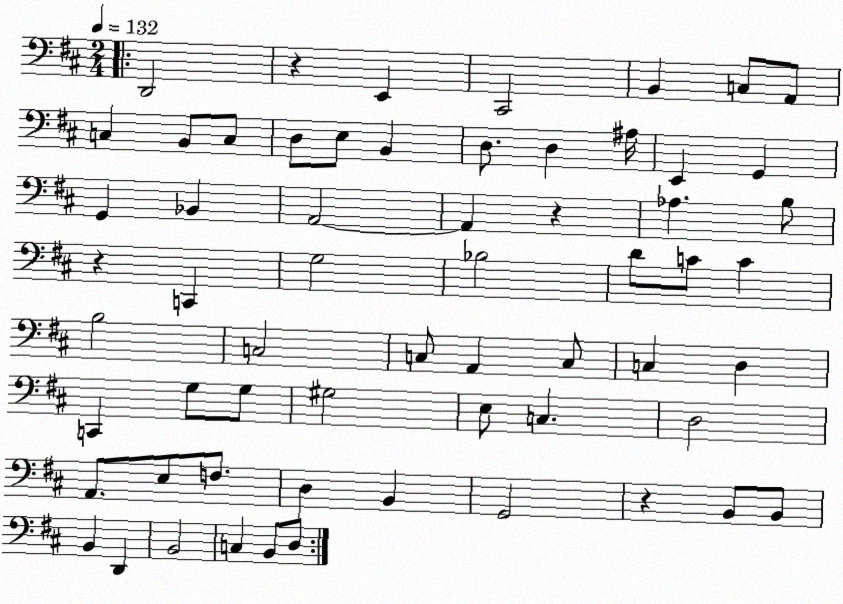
X:1
T:
M:2/4
L:1/8
Q:1/4=132
K:D clef=bass
|: D,,4 | z2 E,,2 | C,,4 | B,,2 =C, A,, |
=C,2 B,, =C, | D, E, B,,2 | D,3/2 D,2 ^A,/2 | E,,2 G,,2 |
G,,2 _B,,2 | A,,4- | A,,2 z2 | _A,3 B, |
z2 =C,,2 | G,4 | _B,4 | D =C =C2 |
B,4 | =C,4 | =C, A,,2 =C, | =C,2 D,2 |
=C,,2 G, G, | ^G,4 | E, =C,3 | D,4 |
A,,3/2 E, =F,3/2 | D,2 B,,2 | G,,4 | z2 B,, B,, |
B,,2 D,,2 | B,,4 | =C,2 B,, D, :|